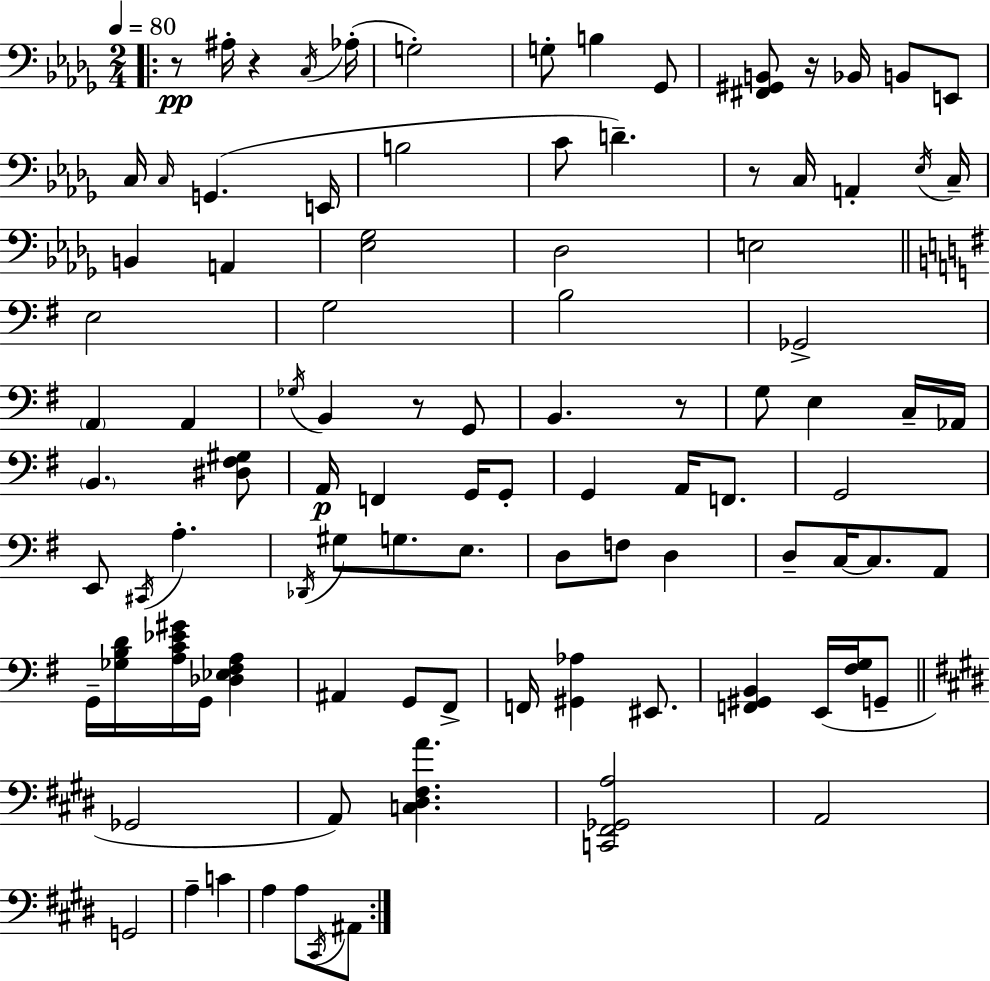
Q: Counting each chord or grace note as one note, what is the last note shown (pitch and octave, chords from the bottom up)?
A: A#2